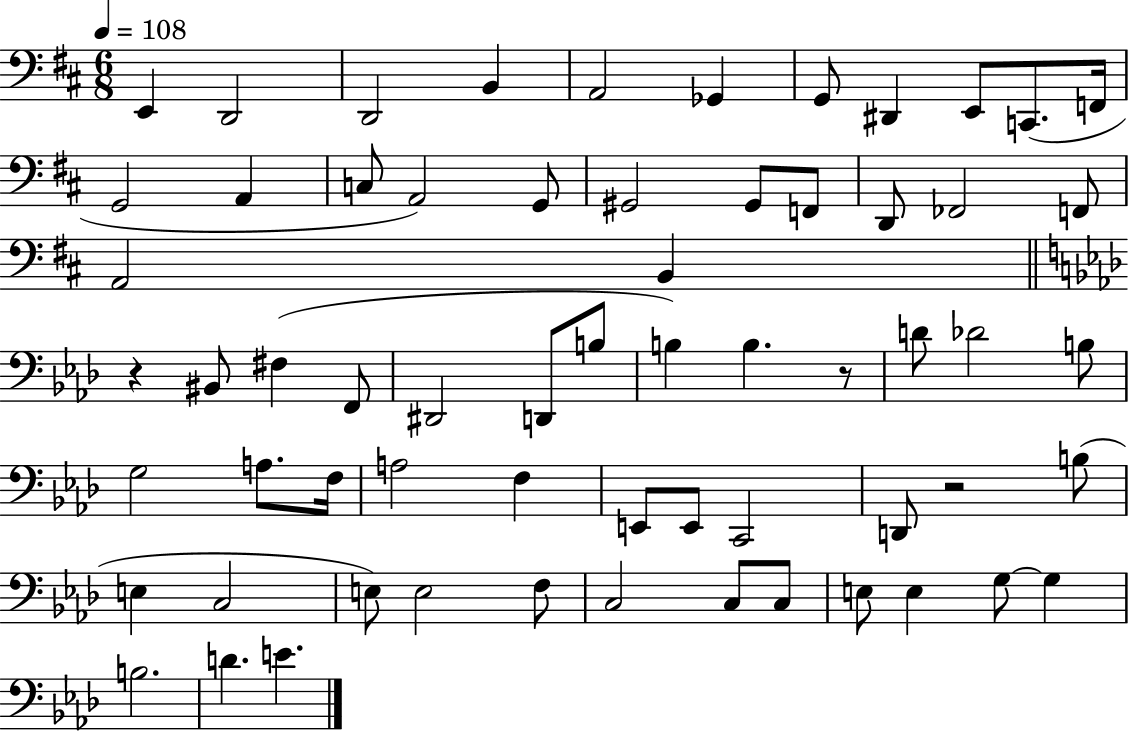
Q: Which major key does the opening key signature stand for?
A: D major